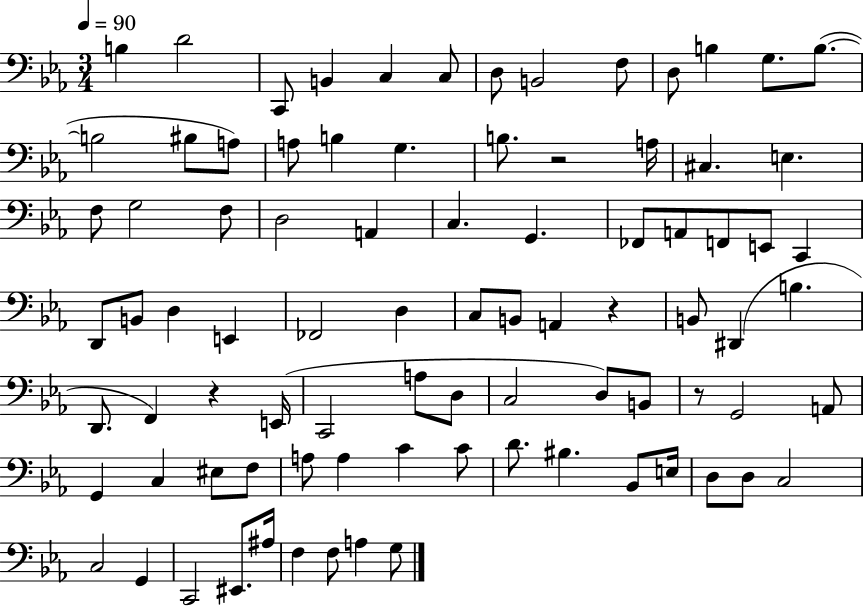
{
  \clef bass
  \numericTimeSignature
  \time 3/4
  \key ees \major
  \tempo 4 = 90
  b4 d'2 | c,8 b,4 c4 c8 | d8 b,2 f8 | d8 b4 g8. b8.~( | \break b2 bis8 a8) | a8 b4 g4. | b8. r2 a16 | cis4. e4. | \break f8 g2 f8 | d2 a,4 | c4. g,4. | fes,8 a,8 f,8 e,8 c,4 | \break d,8 b,8 d4 e,4 | fes,2 d4 | c8 b,8 a,4 r4 | b,8 dis,4( b4. | \break d,8. f,4) r4 e,16( | c,2 a8 d8 | c2 d8) b,8 | r8 g,2 a,8 | \break g,4 c4 eis8 f8 | a8 a4 c'4 c'8 | d'8. bis4. bes,8 e16 | d8 d8 c2 | \break c2 g,4 | c,2 eis,8. ais16 | f4 f8 a4 g8 | \bar "|."
}